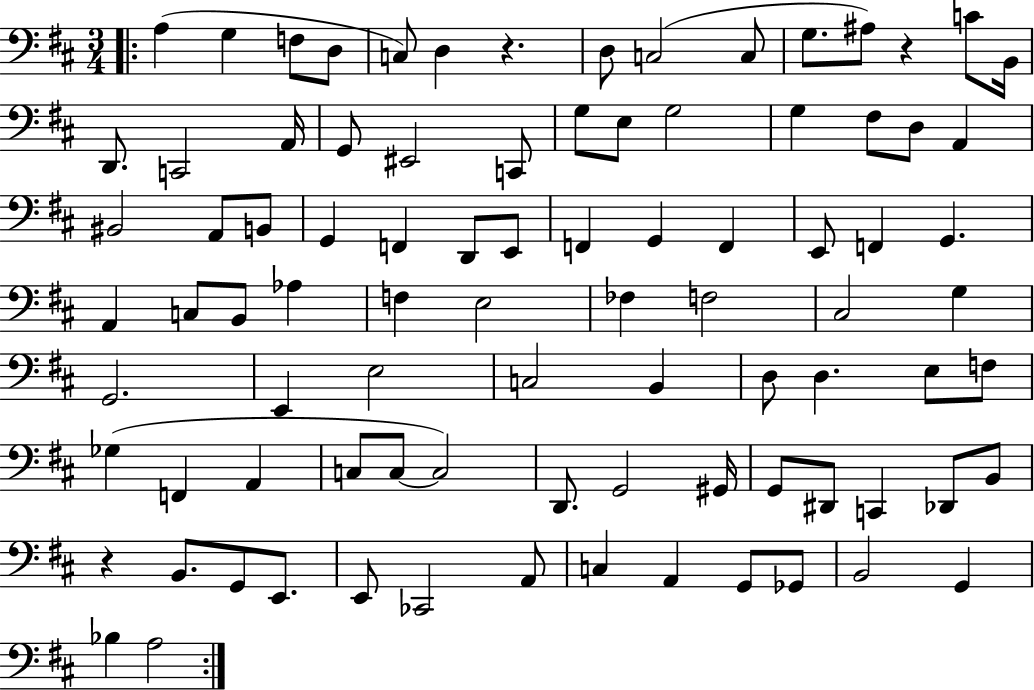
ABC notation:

X:1
T:
M:3/4
L:1/8
K:D clef=bass
|: (A,2 G,2 =F, D, | =C,) D,2 z3 | D, (=C,4 =C, | G,3/2 ^A,) z2 =C B,,/2 |
D,,3/2 =C,,4 A,,/2 | G,, ^E,,4 =C,, | G, E, G,4 | G,2 F, D, A,,2 |
^B,,4 A,, =B,, | G,,2 =F,,2 D,, E,, | =F,,2 G,,2 =F,,2 | E,, =F,,2 G,,3 |
A,,2 =C, B,, _A,2 | =F,2 E,4 | _F,2 =F,4 | C,4 G,2 |
G,,6 | E,,2 E,4 | =C,4 B,,2 | D, D,3 E, =F, |
(_G,2 =F,,2 A,,2 | =C, =C,- =C,4) | D,,3/2 G,,4 ^G,,/2 | G,, ^D,, =C,,2 _D,, B,, |
z2 B,,3/2 G,, E,,3/2 | E,, _C,,4 A,, | =C,2 A,,2 G,, _G,, | B,,4 G,,2 |
_B,2 A,4 :|